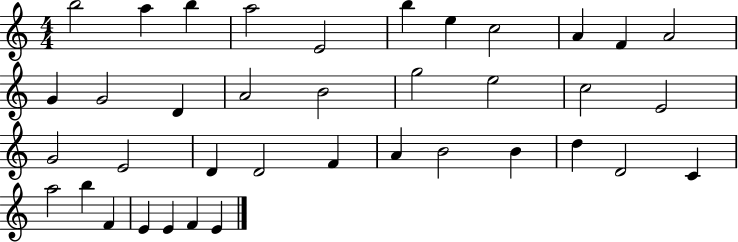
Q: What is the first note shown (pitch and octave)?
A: B5